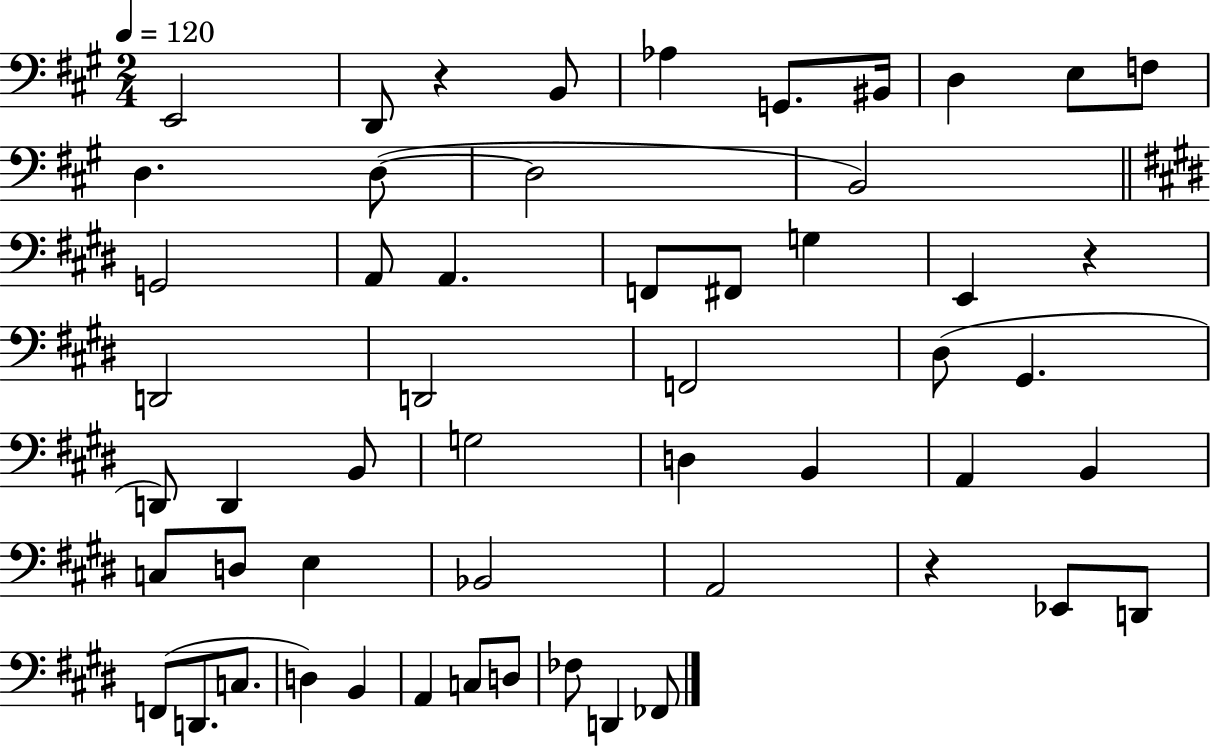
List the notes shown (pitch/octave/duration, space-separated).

E2/h D2/e R/q B2/e Ab3/q G2/e. B#2/s D3/q E3/e F3/e D3/q. D3/e D3/h B2/h G2/h A2/e A2/q. F2/e F#2/e G3/q E2/q R/q D2/h D2/h F2/h D#3/e G#2/q. D2/e D2/q B2/e G3/h D3/q B2/q A2/q B2/q C3/e D3/e E3/q Bb2/h A2/h R/q Eb2/e D2/e F2/e D2/e. C3/e. D3/q B2/q A2/q C3/e D3/e Fb3/e D2/q Fb2/e